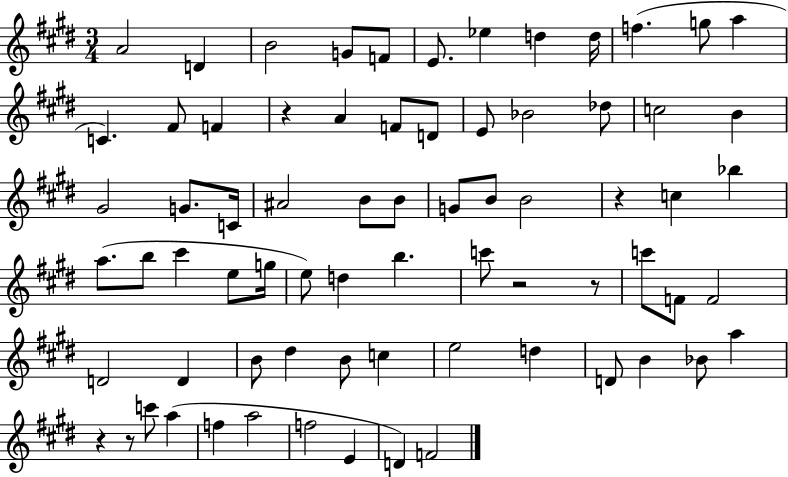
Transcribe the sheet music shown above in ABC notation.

X:1
T:
M:3/4
L:1/8
K:E
A4 =D2 | B4 =G =F | E3/2 _e2 =d2 =d/2 | (=f3 =g a2 |
=C3) F =F2 | z2 A2 =F =D | E _B4 _d | =c4 B2 |
G4 =G3/2 =C/2 | ^A4 B B | =G B B4 | z2 =c2 _b2 |
(a3/2 b c'2 e =g/2 | e) =d2 b3 | =c' z4 z | =c' =F =F4 |
=D4 =D2 | B d2 B =c2 | e4 =d2 | =D B2 _B a2 |
z2 z =c' (a2 | =f2 a4 | =f4 E2 | =D2) =F4 |]